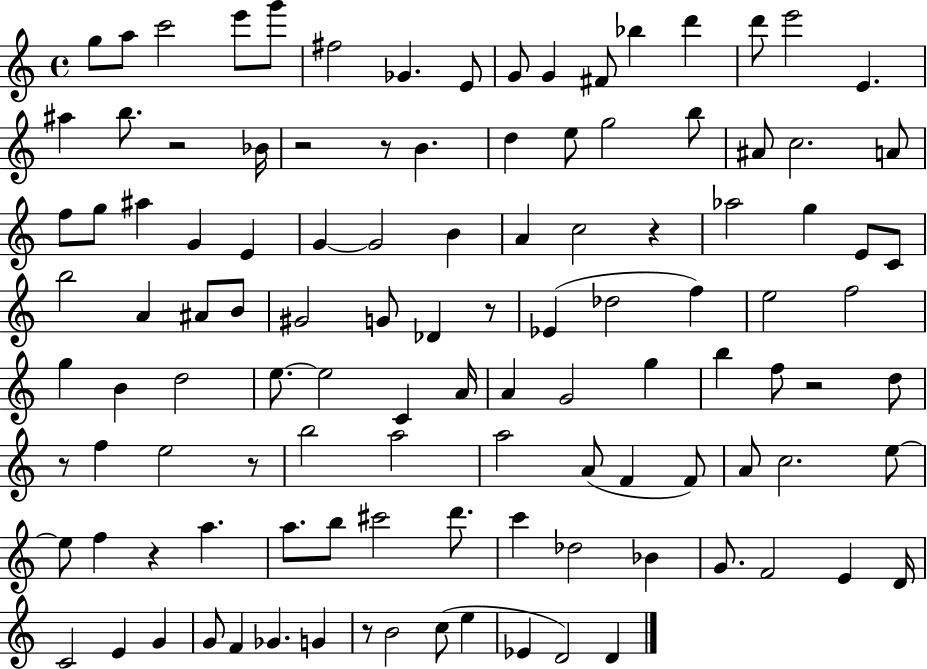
X:1
T:
M:C
L:1/8
K:C
g a c'4 e' g' | ^f4 _G3 E | G G2 ^F _b2 d'2 | d' e'4 E3 |
^a2 b3/2 z4 _B/2 | z4 z B3 | d2 e g4 b | ^A c6 =A |
f g ^a2 G2 E2 | G2- G4 B2 | A2 c4 z2 | _a4 g2 E C |
b4 A2 ^A B | ^G4 =G _D2 z | (_E2 _d4 f2) | e4 f4 |
g2 B2 d4 | e3/2- e4 C2 A/2 | A2 G4 g2 | b2 f z4 d |
z f2 e4 z | b4 a4 | a4 (A F2 F) | A c6 e- |
e f2 z2 a3 | a3/2 b ^c'4 d'3/2 | c'2 _d4 _B2 | G3/2 F4 E2 D/2 |
C4 E2 G2 | G F2 _G3 =G2 | z B4 (c e2 | _E2 D4) D2 |]